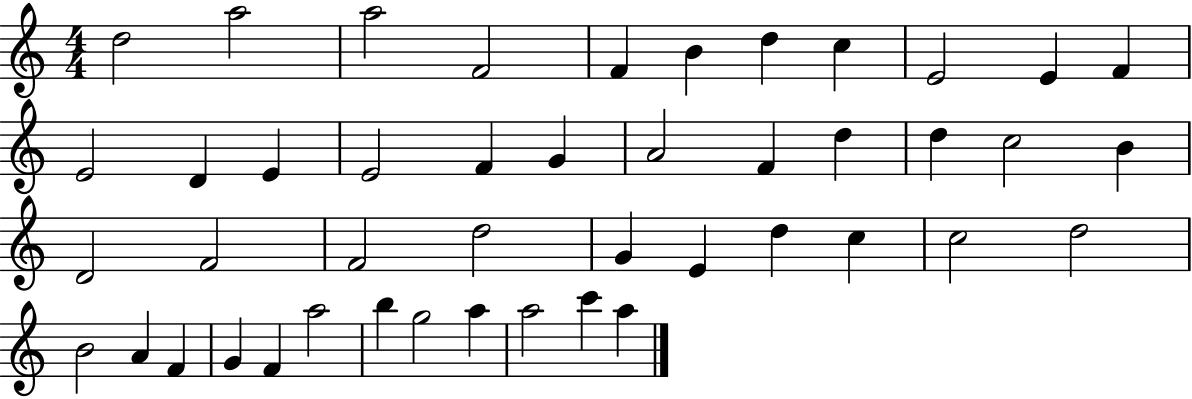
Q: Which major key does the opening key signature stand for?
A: C major